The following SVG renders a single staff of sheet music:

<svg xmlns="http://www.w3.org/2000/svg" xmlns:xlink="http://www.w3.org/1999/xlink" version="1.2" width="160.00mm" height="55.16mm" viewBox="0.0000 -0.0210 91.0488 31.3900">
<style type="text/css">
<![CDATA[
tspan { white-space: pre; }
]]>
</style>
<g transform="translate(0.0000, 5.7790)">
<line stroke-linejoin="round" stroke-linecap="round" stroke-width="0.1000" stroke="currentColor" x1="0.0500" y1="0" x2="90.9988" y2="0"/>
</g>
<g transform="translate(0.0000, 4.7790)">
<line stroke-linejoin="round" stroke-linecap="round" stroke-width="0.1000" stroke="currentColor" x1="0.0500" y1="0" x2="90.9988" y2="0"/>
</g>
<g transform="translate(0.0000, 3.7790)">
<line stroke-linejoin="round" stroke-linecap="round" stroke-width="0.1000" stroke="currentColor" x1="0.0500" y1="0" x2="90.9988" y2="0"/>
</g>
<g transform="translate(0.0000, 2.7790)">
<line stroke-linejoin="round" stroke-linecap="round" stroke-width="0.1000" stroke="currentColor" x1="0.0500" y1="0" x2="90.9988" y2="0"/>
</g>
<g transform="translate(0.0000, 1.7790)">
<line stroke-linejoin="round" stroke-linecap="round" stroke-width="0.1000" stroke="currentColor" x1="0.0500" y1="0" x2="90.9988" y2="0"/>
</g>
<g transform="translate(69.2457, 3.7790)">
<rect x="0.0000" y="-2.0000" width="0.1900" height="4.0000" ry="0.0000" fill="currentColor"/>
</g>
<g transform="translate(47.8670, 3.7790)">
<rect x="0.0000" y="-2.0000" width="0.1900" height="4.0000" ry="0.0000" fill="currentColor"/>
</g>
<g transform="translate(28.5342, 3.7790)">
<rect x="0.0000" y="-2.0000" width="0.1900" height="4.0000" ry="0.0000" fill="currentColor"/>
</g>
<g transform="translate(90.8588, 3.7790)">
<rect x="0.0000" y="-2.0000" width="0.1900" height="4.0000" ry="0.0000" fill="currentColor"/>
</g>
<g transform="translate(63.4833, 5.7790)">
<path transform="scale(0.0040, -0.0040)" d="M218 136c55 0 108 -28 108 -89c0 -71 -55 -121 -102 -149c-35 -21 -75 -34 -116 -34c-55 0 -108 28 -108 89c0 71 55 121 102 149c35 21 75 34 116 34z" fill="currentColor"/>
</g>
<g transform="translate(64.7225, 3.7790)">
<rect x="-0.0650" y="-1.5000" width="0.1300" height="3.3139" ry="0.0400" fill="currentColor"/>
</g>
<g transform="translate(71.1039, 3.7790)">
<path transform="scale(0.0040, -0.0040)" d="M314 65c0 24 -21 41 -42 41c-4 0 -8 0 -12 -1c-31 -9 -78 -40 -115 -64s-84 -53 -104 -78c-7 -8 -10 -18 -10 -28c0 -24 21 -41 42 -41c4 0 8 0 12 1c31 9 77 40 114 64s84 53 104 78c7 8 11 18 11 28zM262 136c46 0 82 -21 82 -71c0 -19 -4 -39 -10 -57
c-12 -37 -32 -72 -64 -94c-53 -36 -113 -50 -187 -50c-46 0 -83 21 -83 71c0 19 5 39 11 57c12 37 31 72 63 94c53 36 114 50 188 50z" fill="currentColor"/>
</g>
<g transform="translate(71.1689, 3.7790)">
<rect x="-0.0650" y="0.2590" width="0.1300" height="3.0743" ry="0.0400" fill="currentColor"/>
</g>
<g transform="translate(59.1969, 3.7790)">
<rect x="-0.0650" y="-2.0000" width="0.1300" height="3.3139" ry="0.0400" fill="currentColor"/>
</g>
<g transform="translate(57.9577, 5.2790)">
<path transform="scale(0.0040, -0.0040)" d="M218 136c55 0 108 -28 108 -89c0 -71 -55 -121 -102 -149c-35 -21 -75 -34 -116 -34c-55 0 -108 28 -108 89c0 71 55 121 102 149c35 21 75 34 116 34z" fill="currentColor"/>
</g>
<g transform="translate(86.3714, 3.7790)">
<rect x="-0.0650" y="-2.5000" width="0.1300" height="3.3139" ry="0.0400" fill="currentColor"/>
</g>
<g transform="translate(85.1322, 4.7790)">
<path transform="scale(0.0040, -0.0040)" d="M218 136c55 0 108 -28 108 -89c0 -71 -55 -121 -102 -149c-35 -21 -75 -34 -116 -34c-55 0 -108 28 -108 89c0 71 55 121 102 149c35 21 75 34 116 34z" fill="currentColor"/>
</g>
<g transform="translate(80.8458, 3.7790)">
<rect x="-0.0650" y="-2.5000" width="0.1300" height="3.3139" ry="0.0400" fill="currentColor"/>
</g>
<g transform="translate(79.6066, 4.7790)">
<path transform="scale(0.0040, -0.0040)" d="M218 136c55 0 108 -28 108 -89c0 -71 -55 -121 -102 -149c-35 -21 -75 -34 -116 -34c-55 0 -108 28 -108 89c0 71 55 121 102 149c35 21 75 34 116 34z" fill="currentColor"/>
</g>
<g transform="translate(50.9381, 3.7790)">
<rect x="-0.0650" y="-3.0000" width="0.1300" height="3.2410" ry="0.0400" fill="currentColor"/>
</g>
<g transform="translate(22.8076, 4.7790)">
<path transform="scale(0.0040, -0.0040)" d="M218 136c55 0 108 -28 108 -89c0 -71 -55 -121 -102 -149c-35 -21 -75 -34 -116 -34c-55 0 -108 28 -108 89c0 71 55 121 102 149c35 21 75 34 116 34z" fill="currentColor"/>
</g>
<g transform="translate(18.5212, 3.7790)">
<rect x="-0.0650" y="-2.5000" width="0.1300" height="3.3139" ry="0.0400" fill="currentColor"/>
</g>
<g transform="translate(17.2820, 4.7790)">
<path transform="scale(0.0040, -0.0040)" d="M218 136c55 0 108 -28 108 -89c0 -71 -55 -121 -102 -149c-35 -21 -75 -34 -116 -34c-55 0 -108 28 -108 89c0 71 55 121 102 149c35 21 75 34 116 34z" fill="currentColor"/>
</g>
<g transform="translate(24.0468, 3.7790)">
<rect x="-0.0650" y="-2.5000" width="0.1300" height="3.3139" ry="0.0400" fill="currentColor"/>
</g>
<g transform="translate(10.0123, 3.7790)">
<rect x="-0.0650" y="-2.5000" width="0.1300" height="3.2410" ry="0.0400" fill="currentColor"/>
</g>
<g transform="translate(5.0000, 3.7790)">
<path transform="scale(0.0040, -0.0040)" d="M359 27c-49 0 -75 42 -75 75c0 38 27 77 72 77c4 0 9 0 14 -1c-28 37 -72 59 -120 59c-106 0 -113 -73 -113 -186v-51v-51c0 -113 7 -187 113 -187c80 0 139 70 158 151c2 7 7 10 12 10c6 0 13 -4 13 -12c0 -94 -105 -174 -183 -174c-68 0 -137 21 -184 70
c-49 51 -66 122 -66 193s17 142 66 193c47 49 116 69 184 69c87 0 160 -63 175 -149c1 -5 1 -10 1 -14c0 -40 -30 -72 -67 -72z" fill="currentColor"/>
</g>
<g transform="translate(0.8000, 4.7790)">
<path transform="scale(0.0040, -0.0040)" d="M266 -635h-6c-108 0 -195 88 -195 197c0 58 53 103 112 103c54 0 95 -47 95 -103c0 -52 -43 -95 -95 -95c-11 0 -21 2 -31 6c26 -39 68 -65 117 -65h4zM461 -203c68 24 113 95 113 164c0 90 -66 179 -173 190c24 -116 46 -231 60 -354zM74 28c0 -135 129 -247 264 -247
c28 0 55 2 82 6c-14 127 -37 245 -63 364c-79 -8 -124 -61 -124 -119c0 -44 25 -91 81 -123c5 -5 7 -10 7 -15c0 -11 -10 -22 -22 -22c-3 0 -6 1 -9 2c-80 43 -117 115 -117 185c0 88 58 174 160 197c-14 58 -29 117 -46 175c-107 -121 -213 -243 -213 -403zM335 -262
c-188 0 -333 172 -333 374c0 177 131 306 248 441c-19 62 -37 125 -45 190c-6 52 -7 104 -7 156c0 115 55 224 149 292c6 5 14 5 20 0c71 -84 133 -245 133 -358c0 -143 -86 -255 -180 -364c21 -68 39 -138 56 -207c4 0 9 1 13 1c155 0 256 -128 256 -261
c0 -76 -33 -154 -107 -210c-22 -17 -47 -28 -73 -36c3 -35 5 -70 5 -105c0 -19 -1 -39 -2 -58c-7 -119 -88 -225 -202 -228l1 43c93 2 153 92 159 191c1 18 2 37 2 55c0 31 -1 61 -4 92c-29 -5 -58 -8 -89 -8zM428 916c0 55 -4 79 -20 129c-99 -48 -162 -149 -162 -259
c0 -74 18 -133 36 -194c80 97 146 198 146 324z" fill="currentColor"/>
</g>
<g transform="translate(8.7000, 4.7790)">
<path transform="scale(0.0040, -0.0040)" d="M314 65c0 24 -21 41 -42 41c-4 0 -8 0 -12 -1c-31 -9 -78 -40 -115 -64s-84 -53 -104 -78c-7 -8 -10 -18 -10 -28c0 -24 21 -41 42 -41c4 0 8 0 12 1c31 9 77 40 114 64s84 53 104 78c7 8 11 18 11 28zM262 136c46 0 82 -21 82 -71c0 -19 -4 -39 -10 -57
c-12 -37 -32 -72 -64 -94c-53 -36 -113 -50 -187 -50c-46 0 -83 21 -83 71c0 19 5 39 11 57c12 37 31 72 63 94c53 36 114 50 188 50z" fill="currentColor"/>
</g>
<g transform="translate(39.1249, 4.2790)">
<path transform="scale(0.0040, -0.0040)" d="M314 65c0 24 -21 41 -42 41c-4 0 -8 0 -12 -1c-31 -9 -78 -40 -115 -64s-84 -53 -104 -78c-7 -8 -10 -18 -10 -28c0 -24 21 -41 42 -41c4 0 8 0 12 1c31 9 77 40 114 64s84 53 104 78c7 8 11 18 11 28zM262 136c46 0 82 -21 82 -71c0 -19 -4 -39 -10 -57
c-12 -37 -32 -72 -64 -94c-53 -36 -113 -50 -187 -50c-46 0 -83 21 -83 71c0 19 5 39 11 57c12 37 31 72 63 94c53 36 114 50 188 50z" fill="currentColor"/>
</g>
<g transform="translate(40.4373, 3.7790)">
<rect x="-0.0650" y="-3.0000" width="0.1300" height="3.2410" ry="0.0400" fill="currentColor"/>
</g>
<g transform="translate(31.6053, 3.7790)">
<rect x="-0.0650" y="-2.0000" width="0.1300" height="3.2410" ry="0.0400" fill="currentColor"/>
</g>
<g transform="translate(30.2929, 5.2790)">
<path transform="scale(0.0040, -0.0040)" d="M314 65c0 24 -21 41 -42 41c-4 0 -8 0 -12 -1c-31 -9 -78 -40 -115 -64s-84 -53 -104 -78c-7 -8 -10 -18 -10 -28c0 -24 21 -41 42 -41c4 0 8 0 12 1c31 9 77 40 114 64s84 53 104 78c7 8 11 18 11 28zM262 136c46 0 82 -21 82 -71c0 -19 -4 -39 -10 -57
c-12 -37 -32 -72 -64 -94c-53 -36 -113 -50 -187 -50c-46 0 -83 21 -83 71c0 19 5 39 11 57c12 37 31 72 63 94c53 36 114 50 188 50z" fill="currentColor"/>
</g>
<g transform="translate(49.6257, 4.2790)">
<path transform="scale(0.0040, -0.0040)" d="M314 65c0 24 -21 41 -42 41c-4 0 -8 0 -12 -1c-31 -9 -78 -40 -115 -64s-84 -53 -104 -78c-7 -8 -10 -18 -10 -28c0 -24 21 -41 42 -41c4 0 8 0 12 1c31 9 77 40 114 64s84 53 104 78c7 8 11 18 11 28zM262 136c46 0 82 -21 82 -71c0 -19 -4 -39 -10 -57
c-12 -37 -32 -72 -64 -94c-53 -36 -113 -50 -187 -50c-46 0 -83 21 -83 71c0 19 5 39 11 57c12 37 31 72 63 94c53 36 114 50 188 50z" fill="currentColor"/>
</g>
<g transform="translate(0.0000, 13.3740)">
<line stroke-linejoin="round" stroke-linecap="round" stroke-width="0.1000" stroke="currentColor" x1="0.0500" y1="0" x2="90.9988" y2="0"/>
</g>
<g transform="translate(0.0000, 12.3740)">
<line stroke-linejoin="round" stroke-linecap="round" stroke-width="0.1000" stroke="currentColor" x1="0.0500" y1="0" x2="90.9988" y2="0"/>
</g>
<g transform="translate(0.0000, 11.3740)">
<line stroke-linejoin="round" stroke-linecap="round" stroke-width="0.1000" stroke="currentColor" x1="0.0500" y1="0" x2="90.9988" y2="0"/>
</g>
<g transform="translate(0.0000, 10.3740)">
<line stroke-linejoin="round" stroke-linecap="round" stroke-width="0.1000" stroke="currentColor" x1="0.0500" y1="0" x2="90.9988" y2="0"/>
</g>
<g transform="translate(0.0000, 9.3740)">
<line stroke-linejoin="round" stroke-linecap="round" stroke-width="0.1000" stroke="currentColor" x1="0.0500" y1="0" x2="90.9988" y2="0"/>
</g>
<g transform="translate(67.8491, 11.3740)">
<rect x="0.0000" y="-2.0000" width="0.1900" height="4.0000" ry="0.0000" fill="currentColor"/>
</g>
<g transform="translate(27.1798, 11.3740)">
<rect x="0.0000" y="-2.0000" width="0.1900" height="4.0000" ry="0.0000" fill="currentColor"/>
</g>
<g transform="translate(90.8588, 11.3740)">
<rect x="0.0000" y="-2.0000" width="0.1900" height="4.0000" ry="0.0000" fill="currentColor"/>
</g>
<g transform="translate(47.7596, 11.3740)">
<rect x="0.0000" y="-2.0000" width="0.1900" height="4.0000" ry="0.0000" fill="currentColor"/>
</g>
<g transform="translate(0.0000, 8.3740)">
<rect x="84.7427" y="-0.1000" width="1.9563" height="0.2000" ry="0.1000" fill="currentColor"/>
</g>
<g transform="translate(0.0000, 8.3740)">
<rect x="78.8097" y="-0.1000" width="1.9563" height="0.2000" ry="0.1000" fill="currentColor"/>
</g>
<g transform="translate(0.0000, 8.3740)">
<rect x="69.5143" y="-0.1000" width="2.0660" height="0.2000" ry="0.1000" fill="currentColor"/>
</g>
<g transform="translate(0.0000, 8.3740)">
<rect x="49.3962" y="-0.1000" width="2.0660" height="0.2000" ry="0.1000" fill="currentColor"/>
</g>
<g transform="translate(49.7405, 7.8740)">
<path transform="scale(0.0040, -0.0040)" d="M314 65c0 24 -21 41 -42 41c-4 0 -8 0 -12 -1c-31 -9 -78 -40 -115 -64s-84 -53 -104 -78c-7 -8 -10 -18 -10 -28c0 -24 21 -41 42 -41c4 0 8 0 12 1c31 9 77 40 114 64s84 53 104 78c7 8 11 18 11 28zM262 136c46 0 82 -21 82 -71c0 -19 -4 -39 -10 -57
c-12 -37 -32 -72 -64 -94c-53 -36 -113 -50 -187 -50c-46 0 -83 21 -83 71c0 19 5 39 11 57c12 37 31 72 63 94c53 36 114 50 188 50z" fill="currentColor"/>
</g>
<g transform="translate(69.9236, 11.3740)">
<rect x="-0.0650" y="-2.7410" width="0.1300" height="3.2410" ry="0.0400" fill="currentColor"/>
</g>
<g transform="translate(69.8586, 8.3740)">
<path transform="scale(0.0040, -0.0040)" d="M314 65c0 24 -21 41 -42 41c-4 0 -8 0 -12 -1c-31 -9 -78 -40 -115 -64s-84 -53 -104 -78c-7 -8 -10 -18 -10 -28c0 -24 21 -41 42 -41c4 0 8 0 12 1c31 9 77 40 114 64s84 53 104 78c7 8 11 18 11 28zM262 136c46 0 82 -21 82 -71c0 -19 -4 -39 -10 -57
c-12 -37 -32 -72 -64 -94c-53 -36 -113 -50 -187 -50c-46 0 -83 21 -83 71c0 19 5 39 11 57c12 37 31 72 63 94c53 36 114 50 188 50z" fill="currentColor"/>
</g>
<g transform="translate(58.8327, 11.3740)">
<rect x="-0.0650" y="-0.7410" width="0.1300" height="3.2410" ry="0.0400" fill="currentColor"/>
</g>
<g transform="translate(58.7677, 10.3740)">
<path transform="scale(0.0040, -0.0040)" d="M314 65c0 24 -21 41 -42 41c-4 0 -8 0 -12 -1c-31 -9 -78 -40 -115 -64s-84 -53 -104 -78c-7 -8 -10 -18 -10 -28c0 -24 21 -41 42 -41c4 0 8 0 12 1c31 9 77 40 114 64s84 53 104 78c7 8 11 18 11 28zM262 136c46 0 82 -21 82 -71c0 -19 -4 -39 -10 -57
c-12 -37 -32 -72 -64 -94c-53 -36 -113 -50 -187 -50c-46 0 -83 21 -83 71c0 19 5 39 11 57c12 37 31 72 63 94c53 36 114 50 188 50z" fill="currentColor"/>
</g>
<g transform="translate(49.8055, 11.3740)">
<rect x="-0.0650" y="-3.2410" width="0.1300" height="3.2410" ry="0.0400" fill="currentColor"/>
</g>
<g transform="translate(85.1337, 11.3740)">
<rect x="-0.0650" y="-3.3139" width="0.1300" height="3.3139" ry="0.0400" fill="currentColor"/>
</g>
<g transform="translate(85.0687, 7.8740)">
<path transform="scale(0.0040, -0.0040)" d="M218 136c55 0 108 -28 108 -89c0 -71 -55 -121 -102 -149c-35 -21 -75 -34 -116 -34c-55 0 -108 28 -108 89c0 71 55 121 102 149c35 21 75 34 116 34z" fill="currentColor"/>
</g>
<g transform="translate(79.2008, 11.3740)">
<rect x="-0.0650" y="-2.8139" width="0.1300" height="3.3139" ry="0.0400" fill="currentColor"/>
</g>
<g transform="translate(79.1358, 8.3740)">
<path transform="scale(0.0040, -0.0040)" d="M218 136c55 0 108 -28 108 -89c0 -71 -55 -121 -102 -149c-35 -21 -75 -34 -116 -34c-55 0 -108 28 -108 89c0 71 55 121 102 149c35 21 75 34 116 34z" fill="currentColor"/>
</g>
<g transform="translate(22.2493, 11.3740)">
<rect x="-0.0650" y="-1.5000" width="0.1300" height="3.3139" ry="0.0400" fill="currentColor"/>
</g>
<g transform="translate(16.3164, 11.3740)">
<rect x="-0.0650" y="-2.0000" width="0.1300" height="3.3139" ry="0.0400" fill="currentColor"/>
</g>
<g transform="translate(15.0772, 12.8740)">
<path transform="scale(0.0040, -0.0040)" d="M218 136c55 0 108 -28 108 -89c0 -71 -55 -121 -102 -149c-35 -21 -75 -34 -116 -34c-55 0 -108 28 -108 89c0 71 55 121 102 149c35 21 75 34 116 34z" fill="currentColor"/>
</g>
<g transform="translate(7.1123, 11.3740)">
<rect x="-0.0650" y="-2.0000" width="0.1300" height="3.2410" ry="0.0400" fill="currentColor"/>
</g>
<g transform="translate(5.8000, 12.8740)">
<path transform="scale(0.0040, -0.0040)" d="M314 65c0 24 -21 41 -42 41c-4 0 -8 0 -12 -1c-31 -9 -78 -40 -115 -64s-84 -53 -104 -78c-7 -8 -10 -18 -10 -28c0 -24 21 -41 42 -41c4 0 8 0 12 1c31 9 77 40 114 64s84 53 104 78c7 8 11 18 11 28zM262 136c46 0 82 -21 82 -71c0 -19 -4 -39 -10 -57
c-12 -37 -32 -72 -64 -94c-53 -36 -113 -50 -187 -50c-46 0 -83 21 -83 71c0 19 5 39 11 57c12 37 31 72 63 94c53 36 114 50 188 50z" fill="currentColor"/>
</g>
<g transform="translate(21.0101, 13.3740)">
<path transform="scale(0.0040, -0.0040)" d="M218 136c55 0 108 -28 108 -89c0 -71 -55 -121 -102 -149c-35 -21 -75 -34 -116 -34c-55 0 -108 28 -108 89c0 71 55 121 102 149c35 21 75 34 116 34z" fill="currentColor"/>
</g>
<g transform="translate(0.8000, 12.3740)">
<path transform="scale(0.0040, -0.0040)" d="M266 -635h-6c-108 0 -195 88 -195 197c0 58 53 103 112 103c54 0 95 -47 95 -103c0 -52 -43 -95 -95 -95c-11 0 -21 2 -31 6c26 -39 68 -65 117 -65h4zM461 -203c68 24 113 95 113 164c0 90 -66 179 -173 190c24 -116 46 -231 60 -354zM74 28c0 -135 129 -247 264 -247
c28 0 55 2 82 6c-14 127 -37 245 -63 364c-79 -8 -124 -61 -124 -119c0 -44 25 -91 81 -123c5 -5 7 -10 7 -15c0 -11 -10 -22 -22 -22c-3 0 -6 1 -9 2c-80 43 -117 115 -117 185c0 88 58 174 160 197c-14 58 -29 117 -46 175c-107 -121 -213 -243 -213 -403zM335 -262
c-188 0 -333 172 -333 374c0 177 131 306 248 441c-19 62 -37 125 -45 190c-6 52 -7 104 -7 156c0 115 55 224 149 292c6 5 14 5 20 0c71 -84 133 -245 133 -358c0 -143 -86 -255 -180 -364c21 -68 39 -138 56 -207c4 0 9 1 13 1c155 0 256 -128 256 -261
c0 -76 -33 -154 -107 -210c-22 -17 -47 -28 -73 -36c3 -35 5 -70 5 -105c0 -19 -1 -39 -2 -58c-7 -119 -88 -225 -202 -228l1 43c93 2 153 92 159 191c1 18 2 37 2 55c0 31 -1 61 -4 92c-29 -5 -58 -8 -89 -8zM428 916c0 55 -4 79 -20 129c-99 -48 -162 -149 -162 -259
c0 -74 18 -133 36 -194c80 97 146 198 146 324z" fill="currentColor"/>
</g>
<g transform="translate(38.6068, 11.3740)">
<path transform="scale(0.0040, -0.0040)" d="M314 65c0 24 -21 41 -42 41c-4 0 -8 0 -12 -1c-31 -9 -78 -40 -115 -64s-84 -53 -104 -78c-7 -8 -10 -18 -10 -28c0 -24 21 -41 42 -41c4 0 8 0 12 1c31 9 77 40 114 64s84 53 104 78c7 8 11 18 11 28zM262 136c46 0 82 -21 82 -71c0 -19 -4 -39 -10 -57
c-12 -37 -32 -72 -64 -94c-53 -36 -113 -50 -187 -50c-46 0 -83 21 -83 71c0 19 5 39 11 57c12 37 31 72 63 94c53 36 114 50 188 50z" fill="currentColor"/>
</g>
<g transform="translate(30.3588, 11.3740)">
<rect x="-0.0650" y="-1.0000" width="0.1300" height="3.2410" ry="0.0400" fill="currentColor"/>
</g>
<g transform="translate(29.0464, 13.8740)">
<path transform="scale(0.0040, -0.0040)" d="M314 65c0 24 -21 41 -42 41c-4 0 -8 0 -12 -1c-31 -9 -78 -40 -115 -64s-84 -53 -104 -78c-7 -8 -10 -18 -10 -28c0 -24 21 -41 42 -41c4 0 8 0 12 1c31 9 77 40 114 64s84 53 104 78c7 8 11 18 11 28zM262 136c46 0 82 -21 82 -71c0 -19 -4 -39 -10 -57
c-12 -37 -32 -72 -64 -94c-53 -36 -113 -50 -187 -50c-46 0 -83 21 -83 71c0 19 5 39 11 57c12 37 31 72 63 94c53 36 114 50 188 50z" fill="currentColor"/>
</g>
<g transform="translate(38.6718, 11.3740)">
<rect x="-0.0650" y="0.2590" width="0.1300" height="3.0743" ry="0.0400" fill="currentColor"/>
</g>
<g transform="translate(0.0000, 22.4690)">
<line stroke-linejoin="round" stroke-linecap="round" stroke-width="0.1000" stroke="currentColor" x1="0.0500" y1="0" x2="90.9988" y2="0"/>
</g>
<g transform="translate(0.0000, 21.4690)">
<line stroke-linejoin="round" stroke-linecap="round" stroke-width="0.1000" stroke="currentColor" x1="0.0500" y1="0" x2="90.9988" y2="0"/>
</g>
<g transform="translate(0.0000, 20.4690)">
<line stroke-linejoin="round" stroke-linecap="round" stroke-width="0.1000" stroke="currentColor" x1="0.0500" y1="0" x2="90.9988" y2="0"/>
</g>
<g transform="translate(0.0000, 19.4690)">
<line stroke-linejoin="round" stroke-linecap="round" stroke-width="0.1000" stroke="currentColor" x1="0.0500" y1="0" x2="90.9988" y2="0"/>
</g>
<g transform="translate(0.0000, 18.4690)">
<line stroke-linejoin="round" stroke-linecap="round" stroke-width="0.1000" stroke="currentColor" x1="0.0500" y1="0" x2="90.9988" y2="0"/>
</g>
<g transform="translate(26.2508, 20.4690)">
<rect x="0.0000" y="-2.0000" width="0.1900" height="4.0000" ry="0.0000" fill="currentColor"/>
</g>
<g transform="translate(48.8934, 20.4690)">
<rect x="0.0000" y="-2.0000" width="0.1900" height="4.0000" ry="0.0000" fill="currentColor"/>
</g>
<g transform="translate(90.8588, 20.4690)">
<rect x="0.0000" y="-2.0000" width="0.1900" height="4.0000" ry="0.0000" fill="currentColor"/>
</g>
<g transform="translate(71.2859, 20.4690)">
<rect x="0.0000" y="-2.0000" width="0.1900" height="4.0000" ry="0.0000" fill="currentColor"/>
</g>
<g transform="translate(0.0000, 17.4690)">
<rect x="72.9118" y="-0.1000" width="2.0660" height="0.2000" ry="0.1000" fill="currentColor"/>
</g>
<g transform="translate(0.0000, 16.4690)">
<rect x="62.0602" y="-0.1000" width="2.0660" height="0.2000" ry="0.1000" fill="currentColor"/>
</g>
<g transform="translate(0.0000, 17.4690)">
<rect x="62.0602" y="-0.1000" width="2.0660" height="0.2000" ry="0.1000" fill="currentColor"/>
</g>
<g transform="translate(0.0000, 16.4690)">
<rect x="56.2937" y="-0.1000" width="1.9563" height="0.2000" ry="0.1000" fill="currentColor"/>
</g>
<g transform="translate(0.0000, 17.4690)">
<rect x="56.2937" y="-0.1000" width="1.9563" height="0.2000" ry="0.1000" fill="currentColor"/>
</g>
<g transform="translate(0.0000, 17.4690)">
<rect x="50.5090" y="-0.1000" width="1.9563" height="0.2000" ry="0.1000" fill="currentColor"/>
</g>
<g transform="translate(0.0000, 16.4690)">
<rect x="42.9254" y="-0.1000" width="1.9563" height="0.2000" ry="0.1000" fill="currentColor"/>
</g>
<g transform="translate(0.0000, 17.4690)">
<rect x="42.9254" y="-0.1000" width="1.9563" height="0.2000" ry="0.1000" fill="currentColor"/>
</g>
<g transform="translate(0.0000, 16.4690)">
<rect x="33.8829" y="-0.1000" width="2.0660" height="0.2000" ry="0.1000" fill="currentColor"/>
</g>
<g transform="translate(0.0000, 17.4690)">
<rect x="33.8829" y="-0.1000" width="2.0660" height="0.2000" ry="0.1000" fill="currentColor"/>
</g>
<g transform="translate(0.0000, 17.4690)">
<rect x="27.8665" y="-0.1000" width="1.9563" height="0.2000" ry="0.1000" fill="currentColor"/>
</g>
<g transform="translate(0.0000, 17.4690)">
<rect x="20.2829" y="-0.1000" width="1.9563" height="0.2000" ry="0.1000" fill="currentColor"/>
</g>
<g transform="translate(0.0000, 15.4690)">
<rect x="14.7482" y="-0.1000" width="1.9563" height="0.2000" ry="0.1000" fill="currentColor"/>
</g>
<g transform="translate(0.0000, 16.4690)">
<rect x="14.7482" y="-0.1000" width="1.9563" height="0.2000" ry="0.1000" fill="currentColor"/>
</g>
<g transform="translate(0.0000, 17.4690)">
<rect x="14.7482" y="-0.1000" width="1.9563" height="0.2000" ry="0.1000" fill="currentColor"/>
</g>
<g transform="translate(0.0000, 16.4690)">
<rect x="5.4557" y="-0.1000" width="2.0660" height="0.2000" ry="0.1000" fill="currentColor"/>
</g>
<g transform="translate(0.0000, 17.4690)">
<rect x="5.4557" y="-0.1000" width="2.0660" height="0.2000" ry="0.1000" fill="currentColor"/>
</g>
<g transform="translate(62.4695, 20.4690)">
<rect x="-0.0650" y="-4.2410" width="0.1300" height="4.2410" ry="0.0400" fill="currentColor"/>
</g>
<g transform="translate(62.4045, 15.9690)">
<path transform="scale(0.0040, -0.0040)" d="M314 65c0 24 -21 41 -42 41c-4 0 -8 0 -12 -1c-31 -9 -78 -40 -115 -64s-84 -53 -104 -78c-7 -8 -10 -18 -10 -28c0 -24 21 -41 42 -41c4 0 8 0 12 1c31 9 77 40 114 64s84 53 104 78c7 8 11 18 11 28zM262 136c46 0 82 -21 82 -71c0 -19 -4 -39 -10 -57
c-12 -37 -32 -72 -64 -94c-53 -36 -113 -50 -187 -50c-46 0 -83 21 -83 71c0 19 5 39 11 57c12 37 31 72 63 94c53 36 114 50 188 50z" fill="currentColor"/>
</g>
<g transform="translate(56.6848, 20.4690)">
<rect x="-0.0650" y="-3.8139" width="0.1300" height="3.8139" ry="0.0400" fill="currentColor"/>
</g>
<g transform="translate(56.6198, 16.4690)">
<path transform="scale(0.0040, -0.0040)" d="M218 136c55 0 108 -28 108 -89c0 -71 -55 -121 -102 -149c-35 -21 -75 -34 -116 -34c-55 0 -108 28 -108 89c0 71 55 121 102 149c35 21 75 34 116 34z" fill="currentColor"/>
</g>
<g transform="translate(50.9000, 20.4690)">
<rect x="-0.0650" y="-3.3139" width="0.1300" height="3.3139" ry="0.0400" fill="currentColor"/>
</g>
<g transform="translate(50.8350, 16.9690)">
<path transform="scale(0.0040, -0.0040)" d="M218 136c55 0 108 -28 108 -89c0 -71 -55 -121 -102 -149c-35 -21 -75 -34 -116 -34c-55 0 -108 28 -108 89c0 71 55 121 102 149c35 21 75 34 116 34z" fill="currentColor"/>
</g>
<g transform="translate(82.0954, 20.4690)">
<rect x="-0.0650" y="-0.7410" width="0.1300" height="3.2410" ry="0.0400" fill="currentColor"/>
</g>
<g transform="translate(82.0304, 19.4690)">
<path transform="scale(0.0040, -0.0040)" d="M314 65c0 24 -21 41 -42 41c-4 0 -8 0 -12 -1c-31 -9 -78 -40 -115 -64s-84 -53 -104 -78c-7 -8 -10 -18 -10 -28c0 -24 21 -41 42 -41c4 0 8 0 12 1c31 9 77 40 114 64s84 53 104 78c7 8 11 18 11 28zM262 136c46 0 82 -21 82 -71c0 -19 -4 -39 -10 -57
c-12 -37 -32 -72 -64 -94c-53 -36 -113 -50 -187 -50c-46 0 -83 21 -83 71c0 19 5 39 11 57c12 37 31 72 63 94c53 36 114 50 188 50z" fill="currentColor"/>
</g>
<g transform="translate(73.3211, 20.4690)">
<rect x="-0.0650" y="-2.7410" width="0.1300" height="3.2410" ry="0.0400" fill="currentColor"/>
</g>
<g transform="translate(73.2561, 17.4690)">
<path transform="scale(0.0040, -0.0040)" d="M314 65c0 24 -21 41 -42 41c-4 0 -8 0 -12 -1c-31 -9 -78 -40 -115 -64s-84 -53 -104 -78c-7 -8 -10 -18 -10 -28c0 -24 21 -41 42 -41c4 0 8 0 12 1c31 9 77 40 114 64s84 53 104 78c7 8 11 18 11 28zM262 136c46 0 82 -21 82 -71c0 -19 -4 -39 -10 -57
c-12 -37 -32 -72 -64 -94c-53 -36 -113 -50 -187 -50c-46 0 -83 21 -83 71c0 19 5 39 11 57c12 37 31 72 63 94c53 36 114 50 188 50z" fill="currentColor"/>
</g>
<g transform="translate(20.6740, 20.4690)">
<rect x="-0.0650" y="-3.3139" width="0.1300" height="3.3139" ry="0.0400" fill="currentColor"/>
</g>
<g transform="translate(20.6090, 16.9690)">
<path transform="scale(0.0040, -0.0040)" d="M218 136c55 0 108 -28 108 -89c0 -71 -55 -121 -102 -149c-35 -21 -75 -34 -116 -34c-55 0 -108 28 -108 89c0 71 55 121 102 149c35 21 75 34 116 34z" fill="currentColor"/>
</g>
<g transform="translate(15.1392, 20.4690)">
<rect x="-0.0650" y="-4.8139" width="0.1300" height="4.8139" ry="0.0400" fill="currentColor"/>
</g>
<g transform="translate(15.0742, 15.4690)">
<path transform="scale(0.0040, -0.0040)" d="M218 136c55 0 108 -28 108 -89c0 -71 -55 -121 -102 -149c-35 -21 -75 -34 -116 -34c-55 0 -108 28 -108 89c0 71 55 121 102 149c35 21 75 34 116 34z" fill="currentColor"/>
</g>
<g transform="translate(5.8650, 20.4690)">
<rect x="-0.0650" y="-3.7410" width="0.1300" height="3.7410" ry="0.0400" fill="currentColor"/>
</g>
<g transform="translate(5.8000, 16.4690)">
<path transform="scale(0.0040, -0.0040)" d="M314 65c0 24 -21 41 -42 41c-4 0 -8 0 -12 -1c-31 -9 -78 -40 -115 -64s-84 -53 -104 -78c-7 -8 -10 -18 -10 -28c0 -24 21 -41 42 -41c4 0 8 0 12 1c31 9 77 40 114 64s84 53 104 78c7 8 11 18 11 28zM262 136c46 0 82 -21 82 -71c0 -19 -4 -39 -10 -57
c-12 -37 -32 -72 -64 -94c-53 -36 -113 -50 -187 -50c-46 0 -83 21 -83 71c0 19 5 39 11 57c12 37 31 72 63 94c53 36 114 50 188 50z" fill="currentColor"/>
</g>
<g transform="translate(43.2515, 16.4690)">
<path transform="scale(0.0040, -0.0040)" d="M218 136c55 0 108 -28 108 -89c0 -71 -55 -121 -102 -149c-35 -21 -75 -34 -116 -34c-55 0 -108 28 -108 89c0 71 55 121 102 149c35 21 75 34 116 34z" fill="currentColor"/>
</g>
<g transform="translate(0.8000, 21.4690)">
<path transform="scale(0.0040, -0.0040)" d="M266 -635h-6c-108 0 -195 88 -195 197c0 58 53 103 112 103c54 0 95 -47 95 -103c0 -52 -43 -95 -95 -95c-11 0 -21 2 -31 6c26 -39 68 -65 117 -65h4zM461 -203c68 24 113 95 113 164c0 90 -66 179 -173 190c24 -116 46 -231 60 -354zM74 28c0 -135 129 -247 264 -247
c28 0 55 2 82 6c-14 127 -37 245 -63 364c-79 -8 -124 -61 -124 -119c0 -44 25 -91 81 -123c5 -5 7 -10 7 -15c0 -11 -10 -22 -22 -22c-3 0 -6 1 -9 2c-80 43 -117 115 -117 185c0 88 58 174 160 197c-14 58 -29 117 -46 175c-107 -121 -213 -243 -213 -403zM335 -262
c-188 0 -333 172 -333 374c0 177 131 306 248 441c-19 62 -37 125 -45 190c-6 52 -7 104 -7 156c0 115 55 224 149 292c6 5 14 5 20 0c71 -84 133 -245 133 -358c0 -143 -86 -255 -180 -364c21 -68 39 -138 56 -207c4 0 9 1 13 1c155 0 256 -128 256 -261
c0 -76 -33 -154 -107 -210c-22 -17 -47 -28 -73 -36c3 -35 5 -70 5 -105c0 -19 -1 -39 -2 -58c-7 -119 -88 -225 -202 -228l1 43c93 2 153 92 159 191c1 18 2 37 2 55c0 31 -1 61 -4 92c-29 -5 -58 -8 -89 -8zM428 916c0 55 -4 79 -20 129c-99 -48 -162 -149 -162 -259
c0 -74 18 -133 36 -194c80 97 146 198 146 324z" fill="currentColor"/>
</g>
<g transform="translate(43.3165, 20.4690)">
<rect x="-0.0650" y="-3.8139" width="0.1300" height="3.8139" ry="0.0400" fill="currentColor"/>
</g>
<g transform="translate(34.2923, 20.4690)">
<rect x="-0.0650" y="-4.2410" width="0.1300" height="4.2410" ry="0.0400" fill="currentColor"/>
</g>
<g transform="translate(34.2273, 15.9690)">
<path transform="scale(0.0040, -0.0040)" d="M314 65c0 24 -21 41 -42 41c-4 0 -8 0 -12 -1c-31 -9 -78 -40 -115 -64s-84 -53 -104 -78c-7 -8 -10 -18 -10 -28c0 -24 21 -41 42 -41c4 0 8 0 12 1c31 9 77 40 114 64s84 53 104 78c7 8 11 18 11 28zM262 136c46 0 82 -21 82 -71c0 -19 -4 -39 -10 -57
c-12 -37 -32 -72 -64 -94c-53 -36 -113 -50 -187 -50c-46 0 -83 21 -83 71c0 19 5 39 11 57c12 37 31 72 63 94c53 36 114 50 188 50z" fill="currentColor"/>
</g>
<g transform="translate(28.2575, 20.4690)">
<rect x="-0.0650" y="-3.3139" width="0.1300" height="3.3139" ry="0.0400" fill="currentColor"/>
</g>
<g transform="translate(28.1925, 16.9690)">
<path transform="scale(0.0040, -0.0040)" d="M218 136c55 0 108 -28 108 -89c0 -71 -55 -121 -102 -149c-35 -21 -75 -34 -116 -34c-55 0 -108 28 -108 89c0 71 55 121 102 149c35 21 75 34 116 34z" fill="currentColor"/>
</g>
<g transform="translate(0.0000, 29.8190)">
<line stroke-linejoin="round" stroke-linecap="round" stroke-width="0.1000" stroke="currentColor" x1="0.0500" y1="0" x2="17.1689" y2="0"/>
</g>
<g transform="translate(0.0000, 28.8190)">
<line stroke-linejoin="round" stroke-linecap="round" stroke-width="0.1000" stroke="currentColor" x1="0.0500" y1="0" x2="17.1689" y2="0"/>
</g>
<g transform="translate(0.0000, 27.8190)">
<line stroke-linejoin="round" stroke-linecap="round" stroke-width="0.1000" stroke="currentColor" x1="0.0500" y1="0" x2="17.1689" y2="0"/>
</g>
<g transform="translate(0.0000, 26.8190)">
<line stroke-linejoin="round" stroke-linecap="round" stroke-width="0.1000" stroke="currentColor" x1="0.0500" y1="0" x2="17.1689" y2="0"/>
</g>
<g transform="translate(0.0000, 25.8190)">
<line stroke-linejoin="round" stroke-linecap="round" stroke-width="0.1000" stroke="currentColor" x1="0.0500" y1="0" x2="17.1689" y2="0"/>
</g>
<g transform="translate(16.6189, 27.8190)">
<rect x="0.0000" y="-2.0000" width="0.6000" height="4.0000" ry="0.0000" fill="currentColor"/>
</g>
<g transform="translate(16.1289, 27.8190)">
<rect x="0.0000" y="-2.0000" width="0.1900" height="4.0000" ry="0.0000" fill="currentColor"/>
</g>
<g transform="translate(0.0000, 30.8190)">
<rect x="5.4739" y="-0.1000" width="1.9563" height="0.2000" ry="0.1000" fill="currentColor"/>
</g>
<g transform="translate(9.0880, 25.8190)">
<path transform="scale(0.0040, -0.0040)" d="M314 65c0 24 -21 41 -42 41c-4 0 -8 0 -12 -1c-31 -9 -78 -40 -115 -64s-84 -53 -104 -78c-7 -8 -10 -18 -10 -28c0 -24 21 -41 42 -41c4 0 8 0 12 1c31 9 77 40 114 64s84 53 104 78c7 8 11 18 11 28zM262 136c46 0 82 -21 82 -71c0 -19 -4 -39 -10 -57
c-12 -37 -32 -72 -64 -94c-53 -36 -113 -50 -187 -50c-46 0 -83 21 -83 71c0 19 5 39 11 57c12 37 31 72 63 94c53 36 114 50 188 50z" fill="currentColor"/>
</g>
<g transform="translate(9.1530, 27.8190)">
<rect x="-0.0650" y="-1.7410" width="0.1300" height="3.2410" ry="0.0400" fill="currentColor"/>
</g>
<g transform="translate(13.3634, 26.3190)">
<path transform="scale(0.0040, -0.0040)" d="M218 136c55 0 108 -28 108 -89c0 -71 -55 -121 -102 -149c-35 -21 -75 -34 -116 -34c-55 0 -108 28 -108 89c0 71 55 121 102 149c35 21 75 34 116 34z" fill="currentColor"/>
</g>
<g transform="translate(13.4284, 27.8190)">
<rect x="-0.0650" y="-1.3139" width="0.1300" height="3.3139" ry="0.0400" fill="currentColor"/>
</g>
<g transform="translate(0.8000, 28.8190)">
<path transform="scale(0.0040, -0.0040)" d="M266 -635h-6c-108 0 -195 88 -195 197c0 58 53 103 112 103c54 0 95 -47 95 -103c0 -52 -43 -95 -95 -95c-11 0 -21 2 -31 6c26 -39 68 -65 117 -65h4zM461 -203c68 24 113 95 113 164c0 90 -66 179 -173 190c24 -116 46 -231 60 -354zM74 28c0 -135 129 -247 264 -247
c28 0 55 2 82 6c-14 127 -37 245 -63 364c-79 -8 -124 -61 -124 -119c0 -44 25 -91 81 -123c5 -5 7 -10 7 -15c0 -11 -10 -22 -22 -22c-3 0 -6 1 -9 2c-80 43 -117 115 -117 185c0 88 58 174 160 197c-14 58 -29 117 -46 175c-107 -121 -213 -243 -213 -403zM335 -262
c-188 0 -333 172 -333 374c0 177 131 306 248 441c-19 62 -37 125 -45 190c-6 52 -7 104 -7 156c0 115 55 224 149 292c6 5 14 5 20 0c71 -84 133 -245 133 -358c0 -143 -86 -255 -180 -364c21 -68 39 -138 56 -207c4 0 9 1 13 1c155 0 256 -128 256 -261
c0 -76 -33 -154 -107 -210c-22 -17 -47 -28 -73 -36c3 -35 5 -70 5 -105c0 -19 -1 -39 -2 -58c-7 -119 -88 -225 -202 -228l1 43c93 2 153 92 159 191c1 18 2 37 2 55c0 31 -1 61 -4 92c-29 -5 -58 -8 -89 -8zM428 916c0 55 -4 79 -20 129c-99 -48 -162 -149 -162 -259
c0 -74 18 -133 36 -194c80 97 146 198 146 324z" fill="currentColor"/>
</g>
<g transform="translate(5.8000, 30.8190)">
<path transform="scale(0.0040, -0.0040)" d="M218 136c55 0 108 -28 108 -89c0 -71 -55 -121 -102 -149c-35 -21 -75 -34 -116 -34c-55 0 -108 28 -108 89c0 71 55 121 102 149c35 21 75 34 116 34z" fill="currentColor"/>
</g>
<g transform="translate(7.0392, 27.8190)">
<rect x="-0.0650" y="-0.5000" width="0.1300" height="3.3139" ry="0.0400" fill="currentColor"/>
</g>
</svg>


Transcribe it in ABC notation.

X:1
T:
M:C
L:1/8
K:C
G4 G2 G2 | F4 A4 | A4 F2 E2 | B4 G2 G2 |
F4 F2 E2 | D4 B4 | b4 d4 | a4 a2 b2 |
c'4 e'2 b2 | b2 d'4 c'2 | b2 c'2 d'4 | a4 d4 |
C2 f4 e2 |]